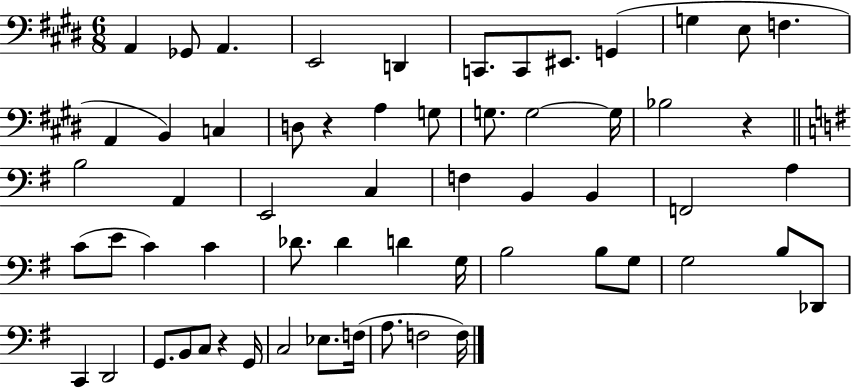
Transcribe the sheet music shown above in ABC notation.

X:1
T:
M:6/8
L:1/8
K:E clef=bass
A,,2 _G,, A,,3 | E,,4 =D,,2 | =C,,3/2 =C,, ^E,,3/2 (=G,,2 | =G,2 E, =F,3 |
A,,2 B,,2) =C,2 | =D, z2 A,2 =G, | =G,3/2 =G,4- =G,/2 | _B,4 z2 ||
K:G clef=bass
B,4 A,,2 | E,,4 C,2 | =F,2 B,,2 B,,2 | =F,,4 A,2 |
(C E C2) C2 | _D3/2 _D2 =D2 G,/2 | B,4 B, G, | G,4 B, _D,, |
C,,2 D,,4 | G,,3/2 B,, C, z2 G,,/2 | C,4 _E,3/2 (=F,/2 | A,3/2 =F,4 =F,/2) |]